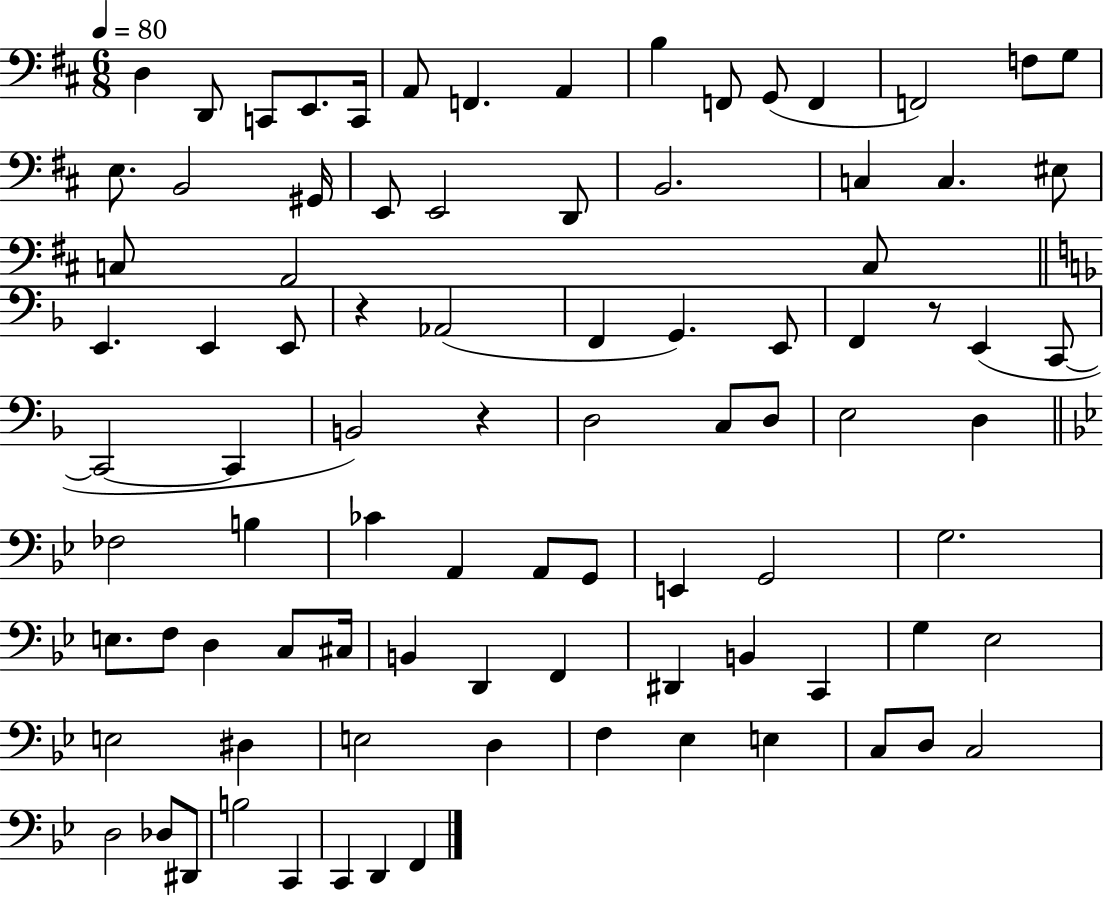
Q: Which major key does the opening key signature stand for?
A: D major